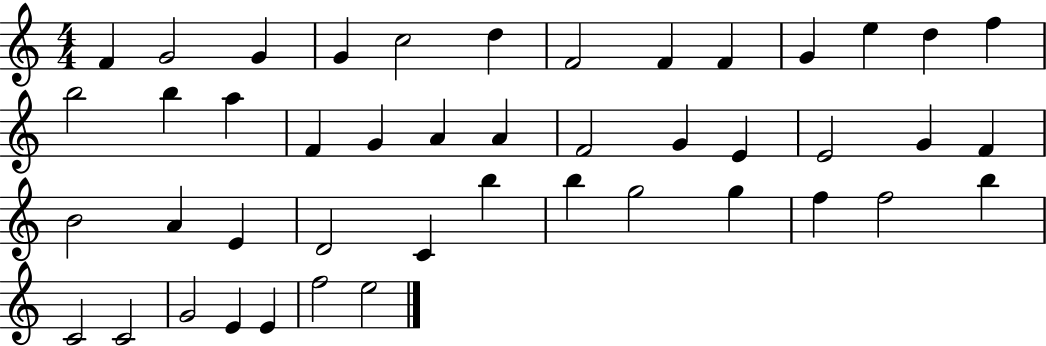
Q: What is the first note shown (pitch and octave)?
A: F4